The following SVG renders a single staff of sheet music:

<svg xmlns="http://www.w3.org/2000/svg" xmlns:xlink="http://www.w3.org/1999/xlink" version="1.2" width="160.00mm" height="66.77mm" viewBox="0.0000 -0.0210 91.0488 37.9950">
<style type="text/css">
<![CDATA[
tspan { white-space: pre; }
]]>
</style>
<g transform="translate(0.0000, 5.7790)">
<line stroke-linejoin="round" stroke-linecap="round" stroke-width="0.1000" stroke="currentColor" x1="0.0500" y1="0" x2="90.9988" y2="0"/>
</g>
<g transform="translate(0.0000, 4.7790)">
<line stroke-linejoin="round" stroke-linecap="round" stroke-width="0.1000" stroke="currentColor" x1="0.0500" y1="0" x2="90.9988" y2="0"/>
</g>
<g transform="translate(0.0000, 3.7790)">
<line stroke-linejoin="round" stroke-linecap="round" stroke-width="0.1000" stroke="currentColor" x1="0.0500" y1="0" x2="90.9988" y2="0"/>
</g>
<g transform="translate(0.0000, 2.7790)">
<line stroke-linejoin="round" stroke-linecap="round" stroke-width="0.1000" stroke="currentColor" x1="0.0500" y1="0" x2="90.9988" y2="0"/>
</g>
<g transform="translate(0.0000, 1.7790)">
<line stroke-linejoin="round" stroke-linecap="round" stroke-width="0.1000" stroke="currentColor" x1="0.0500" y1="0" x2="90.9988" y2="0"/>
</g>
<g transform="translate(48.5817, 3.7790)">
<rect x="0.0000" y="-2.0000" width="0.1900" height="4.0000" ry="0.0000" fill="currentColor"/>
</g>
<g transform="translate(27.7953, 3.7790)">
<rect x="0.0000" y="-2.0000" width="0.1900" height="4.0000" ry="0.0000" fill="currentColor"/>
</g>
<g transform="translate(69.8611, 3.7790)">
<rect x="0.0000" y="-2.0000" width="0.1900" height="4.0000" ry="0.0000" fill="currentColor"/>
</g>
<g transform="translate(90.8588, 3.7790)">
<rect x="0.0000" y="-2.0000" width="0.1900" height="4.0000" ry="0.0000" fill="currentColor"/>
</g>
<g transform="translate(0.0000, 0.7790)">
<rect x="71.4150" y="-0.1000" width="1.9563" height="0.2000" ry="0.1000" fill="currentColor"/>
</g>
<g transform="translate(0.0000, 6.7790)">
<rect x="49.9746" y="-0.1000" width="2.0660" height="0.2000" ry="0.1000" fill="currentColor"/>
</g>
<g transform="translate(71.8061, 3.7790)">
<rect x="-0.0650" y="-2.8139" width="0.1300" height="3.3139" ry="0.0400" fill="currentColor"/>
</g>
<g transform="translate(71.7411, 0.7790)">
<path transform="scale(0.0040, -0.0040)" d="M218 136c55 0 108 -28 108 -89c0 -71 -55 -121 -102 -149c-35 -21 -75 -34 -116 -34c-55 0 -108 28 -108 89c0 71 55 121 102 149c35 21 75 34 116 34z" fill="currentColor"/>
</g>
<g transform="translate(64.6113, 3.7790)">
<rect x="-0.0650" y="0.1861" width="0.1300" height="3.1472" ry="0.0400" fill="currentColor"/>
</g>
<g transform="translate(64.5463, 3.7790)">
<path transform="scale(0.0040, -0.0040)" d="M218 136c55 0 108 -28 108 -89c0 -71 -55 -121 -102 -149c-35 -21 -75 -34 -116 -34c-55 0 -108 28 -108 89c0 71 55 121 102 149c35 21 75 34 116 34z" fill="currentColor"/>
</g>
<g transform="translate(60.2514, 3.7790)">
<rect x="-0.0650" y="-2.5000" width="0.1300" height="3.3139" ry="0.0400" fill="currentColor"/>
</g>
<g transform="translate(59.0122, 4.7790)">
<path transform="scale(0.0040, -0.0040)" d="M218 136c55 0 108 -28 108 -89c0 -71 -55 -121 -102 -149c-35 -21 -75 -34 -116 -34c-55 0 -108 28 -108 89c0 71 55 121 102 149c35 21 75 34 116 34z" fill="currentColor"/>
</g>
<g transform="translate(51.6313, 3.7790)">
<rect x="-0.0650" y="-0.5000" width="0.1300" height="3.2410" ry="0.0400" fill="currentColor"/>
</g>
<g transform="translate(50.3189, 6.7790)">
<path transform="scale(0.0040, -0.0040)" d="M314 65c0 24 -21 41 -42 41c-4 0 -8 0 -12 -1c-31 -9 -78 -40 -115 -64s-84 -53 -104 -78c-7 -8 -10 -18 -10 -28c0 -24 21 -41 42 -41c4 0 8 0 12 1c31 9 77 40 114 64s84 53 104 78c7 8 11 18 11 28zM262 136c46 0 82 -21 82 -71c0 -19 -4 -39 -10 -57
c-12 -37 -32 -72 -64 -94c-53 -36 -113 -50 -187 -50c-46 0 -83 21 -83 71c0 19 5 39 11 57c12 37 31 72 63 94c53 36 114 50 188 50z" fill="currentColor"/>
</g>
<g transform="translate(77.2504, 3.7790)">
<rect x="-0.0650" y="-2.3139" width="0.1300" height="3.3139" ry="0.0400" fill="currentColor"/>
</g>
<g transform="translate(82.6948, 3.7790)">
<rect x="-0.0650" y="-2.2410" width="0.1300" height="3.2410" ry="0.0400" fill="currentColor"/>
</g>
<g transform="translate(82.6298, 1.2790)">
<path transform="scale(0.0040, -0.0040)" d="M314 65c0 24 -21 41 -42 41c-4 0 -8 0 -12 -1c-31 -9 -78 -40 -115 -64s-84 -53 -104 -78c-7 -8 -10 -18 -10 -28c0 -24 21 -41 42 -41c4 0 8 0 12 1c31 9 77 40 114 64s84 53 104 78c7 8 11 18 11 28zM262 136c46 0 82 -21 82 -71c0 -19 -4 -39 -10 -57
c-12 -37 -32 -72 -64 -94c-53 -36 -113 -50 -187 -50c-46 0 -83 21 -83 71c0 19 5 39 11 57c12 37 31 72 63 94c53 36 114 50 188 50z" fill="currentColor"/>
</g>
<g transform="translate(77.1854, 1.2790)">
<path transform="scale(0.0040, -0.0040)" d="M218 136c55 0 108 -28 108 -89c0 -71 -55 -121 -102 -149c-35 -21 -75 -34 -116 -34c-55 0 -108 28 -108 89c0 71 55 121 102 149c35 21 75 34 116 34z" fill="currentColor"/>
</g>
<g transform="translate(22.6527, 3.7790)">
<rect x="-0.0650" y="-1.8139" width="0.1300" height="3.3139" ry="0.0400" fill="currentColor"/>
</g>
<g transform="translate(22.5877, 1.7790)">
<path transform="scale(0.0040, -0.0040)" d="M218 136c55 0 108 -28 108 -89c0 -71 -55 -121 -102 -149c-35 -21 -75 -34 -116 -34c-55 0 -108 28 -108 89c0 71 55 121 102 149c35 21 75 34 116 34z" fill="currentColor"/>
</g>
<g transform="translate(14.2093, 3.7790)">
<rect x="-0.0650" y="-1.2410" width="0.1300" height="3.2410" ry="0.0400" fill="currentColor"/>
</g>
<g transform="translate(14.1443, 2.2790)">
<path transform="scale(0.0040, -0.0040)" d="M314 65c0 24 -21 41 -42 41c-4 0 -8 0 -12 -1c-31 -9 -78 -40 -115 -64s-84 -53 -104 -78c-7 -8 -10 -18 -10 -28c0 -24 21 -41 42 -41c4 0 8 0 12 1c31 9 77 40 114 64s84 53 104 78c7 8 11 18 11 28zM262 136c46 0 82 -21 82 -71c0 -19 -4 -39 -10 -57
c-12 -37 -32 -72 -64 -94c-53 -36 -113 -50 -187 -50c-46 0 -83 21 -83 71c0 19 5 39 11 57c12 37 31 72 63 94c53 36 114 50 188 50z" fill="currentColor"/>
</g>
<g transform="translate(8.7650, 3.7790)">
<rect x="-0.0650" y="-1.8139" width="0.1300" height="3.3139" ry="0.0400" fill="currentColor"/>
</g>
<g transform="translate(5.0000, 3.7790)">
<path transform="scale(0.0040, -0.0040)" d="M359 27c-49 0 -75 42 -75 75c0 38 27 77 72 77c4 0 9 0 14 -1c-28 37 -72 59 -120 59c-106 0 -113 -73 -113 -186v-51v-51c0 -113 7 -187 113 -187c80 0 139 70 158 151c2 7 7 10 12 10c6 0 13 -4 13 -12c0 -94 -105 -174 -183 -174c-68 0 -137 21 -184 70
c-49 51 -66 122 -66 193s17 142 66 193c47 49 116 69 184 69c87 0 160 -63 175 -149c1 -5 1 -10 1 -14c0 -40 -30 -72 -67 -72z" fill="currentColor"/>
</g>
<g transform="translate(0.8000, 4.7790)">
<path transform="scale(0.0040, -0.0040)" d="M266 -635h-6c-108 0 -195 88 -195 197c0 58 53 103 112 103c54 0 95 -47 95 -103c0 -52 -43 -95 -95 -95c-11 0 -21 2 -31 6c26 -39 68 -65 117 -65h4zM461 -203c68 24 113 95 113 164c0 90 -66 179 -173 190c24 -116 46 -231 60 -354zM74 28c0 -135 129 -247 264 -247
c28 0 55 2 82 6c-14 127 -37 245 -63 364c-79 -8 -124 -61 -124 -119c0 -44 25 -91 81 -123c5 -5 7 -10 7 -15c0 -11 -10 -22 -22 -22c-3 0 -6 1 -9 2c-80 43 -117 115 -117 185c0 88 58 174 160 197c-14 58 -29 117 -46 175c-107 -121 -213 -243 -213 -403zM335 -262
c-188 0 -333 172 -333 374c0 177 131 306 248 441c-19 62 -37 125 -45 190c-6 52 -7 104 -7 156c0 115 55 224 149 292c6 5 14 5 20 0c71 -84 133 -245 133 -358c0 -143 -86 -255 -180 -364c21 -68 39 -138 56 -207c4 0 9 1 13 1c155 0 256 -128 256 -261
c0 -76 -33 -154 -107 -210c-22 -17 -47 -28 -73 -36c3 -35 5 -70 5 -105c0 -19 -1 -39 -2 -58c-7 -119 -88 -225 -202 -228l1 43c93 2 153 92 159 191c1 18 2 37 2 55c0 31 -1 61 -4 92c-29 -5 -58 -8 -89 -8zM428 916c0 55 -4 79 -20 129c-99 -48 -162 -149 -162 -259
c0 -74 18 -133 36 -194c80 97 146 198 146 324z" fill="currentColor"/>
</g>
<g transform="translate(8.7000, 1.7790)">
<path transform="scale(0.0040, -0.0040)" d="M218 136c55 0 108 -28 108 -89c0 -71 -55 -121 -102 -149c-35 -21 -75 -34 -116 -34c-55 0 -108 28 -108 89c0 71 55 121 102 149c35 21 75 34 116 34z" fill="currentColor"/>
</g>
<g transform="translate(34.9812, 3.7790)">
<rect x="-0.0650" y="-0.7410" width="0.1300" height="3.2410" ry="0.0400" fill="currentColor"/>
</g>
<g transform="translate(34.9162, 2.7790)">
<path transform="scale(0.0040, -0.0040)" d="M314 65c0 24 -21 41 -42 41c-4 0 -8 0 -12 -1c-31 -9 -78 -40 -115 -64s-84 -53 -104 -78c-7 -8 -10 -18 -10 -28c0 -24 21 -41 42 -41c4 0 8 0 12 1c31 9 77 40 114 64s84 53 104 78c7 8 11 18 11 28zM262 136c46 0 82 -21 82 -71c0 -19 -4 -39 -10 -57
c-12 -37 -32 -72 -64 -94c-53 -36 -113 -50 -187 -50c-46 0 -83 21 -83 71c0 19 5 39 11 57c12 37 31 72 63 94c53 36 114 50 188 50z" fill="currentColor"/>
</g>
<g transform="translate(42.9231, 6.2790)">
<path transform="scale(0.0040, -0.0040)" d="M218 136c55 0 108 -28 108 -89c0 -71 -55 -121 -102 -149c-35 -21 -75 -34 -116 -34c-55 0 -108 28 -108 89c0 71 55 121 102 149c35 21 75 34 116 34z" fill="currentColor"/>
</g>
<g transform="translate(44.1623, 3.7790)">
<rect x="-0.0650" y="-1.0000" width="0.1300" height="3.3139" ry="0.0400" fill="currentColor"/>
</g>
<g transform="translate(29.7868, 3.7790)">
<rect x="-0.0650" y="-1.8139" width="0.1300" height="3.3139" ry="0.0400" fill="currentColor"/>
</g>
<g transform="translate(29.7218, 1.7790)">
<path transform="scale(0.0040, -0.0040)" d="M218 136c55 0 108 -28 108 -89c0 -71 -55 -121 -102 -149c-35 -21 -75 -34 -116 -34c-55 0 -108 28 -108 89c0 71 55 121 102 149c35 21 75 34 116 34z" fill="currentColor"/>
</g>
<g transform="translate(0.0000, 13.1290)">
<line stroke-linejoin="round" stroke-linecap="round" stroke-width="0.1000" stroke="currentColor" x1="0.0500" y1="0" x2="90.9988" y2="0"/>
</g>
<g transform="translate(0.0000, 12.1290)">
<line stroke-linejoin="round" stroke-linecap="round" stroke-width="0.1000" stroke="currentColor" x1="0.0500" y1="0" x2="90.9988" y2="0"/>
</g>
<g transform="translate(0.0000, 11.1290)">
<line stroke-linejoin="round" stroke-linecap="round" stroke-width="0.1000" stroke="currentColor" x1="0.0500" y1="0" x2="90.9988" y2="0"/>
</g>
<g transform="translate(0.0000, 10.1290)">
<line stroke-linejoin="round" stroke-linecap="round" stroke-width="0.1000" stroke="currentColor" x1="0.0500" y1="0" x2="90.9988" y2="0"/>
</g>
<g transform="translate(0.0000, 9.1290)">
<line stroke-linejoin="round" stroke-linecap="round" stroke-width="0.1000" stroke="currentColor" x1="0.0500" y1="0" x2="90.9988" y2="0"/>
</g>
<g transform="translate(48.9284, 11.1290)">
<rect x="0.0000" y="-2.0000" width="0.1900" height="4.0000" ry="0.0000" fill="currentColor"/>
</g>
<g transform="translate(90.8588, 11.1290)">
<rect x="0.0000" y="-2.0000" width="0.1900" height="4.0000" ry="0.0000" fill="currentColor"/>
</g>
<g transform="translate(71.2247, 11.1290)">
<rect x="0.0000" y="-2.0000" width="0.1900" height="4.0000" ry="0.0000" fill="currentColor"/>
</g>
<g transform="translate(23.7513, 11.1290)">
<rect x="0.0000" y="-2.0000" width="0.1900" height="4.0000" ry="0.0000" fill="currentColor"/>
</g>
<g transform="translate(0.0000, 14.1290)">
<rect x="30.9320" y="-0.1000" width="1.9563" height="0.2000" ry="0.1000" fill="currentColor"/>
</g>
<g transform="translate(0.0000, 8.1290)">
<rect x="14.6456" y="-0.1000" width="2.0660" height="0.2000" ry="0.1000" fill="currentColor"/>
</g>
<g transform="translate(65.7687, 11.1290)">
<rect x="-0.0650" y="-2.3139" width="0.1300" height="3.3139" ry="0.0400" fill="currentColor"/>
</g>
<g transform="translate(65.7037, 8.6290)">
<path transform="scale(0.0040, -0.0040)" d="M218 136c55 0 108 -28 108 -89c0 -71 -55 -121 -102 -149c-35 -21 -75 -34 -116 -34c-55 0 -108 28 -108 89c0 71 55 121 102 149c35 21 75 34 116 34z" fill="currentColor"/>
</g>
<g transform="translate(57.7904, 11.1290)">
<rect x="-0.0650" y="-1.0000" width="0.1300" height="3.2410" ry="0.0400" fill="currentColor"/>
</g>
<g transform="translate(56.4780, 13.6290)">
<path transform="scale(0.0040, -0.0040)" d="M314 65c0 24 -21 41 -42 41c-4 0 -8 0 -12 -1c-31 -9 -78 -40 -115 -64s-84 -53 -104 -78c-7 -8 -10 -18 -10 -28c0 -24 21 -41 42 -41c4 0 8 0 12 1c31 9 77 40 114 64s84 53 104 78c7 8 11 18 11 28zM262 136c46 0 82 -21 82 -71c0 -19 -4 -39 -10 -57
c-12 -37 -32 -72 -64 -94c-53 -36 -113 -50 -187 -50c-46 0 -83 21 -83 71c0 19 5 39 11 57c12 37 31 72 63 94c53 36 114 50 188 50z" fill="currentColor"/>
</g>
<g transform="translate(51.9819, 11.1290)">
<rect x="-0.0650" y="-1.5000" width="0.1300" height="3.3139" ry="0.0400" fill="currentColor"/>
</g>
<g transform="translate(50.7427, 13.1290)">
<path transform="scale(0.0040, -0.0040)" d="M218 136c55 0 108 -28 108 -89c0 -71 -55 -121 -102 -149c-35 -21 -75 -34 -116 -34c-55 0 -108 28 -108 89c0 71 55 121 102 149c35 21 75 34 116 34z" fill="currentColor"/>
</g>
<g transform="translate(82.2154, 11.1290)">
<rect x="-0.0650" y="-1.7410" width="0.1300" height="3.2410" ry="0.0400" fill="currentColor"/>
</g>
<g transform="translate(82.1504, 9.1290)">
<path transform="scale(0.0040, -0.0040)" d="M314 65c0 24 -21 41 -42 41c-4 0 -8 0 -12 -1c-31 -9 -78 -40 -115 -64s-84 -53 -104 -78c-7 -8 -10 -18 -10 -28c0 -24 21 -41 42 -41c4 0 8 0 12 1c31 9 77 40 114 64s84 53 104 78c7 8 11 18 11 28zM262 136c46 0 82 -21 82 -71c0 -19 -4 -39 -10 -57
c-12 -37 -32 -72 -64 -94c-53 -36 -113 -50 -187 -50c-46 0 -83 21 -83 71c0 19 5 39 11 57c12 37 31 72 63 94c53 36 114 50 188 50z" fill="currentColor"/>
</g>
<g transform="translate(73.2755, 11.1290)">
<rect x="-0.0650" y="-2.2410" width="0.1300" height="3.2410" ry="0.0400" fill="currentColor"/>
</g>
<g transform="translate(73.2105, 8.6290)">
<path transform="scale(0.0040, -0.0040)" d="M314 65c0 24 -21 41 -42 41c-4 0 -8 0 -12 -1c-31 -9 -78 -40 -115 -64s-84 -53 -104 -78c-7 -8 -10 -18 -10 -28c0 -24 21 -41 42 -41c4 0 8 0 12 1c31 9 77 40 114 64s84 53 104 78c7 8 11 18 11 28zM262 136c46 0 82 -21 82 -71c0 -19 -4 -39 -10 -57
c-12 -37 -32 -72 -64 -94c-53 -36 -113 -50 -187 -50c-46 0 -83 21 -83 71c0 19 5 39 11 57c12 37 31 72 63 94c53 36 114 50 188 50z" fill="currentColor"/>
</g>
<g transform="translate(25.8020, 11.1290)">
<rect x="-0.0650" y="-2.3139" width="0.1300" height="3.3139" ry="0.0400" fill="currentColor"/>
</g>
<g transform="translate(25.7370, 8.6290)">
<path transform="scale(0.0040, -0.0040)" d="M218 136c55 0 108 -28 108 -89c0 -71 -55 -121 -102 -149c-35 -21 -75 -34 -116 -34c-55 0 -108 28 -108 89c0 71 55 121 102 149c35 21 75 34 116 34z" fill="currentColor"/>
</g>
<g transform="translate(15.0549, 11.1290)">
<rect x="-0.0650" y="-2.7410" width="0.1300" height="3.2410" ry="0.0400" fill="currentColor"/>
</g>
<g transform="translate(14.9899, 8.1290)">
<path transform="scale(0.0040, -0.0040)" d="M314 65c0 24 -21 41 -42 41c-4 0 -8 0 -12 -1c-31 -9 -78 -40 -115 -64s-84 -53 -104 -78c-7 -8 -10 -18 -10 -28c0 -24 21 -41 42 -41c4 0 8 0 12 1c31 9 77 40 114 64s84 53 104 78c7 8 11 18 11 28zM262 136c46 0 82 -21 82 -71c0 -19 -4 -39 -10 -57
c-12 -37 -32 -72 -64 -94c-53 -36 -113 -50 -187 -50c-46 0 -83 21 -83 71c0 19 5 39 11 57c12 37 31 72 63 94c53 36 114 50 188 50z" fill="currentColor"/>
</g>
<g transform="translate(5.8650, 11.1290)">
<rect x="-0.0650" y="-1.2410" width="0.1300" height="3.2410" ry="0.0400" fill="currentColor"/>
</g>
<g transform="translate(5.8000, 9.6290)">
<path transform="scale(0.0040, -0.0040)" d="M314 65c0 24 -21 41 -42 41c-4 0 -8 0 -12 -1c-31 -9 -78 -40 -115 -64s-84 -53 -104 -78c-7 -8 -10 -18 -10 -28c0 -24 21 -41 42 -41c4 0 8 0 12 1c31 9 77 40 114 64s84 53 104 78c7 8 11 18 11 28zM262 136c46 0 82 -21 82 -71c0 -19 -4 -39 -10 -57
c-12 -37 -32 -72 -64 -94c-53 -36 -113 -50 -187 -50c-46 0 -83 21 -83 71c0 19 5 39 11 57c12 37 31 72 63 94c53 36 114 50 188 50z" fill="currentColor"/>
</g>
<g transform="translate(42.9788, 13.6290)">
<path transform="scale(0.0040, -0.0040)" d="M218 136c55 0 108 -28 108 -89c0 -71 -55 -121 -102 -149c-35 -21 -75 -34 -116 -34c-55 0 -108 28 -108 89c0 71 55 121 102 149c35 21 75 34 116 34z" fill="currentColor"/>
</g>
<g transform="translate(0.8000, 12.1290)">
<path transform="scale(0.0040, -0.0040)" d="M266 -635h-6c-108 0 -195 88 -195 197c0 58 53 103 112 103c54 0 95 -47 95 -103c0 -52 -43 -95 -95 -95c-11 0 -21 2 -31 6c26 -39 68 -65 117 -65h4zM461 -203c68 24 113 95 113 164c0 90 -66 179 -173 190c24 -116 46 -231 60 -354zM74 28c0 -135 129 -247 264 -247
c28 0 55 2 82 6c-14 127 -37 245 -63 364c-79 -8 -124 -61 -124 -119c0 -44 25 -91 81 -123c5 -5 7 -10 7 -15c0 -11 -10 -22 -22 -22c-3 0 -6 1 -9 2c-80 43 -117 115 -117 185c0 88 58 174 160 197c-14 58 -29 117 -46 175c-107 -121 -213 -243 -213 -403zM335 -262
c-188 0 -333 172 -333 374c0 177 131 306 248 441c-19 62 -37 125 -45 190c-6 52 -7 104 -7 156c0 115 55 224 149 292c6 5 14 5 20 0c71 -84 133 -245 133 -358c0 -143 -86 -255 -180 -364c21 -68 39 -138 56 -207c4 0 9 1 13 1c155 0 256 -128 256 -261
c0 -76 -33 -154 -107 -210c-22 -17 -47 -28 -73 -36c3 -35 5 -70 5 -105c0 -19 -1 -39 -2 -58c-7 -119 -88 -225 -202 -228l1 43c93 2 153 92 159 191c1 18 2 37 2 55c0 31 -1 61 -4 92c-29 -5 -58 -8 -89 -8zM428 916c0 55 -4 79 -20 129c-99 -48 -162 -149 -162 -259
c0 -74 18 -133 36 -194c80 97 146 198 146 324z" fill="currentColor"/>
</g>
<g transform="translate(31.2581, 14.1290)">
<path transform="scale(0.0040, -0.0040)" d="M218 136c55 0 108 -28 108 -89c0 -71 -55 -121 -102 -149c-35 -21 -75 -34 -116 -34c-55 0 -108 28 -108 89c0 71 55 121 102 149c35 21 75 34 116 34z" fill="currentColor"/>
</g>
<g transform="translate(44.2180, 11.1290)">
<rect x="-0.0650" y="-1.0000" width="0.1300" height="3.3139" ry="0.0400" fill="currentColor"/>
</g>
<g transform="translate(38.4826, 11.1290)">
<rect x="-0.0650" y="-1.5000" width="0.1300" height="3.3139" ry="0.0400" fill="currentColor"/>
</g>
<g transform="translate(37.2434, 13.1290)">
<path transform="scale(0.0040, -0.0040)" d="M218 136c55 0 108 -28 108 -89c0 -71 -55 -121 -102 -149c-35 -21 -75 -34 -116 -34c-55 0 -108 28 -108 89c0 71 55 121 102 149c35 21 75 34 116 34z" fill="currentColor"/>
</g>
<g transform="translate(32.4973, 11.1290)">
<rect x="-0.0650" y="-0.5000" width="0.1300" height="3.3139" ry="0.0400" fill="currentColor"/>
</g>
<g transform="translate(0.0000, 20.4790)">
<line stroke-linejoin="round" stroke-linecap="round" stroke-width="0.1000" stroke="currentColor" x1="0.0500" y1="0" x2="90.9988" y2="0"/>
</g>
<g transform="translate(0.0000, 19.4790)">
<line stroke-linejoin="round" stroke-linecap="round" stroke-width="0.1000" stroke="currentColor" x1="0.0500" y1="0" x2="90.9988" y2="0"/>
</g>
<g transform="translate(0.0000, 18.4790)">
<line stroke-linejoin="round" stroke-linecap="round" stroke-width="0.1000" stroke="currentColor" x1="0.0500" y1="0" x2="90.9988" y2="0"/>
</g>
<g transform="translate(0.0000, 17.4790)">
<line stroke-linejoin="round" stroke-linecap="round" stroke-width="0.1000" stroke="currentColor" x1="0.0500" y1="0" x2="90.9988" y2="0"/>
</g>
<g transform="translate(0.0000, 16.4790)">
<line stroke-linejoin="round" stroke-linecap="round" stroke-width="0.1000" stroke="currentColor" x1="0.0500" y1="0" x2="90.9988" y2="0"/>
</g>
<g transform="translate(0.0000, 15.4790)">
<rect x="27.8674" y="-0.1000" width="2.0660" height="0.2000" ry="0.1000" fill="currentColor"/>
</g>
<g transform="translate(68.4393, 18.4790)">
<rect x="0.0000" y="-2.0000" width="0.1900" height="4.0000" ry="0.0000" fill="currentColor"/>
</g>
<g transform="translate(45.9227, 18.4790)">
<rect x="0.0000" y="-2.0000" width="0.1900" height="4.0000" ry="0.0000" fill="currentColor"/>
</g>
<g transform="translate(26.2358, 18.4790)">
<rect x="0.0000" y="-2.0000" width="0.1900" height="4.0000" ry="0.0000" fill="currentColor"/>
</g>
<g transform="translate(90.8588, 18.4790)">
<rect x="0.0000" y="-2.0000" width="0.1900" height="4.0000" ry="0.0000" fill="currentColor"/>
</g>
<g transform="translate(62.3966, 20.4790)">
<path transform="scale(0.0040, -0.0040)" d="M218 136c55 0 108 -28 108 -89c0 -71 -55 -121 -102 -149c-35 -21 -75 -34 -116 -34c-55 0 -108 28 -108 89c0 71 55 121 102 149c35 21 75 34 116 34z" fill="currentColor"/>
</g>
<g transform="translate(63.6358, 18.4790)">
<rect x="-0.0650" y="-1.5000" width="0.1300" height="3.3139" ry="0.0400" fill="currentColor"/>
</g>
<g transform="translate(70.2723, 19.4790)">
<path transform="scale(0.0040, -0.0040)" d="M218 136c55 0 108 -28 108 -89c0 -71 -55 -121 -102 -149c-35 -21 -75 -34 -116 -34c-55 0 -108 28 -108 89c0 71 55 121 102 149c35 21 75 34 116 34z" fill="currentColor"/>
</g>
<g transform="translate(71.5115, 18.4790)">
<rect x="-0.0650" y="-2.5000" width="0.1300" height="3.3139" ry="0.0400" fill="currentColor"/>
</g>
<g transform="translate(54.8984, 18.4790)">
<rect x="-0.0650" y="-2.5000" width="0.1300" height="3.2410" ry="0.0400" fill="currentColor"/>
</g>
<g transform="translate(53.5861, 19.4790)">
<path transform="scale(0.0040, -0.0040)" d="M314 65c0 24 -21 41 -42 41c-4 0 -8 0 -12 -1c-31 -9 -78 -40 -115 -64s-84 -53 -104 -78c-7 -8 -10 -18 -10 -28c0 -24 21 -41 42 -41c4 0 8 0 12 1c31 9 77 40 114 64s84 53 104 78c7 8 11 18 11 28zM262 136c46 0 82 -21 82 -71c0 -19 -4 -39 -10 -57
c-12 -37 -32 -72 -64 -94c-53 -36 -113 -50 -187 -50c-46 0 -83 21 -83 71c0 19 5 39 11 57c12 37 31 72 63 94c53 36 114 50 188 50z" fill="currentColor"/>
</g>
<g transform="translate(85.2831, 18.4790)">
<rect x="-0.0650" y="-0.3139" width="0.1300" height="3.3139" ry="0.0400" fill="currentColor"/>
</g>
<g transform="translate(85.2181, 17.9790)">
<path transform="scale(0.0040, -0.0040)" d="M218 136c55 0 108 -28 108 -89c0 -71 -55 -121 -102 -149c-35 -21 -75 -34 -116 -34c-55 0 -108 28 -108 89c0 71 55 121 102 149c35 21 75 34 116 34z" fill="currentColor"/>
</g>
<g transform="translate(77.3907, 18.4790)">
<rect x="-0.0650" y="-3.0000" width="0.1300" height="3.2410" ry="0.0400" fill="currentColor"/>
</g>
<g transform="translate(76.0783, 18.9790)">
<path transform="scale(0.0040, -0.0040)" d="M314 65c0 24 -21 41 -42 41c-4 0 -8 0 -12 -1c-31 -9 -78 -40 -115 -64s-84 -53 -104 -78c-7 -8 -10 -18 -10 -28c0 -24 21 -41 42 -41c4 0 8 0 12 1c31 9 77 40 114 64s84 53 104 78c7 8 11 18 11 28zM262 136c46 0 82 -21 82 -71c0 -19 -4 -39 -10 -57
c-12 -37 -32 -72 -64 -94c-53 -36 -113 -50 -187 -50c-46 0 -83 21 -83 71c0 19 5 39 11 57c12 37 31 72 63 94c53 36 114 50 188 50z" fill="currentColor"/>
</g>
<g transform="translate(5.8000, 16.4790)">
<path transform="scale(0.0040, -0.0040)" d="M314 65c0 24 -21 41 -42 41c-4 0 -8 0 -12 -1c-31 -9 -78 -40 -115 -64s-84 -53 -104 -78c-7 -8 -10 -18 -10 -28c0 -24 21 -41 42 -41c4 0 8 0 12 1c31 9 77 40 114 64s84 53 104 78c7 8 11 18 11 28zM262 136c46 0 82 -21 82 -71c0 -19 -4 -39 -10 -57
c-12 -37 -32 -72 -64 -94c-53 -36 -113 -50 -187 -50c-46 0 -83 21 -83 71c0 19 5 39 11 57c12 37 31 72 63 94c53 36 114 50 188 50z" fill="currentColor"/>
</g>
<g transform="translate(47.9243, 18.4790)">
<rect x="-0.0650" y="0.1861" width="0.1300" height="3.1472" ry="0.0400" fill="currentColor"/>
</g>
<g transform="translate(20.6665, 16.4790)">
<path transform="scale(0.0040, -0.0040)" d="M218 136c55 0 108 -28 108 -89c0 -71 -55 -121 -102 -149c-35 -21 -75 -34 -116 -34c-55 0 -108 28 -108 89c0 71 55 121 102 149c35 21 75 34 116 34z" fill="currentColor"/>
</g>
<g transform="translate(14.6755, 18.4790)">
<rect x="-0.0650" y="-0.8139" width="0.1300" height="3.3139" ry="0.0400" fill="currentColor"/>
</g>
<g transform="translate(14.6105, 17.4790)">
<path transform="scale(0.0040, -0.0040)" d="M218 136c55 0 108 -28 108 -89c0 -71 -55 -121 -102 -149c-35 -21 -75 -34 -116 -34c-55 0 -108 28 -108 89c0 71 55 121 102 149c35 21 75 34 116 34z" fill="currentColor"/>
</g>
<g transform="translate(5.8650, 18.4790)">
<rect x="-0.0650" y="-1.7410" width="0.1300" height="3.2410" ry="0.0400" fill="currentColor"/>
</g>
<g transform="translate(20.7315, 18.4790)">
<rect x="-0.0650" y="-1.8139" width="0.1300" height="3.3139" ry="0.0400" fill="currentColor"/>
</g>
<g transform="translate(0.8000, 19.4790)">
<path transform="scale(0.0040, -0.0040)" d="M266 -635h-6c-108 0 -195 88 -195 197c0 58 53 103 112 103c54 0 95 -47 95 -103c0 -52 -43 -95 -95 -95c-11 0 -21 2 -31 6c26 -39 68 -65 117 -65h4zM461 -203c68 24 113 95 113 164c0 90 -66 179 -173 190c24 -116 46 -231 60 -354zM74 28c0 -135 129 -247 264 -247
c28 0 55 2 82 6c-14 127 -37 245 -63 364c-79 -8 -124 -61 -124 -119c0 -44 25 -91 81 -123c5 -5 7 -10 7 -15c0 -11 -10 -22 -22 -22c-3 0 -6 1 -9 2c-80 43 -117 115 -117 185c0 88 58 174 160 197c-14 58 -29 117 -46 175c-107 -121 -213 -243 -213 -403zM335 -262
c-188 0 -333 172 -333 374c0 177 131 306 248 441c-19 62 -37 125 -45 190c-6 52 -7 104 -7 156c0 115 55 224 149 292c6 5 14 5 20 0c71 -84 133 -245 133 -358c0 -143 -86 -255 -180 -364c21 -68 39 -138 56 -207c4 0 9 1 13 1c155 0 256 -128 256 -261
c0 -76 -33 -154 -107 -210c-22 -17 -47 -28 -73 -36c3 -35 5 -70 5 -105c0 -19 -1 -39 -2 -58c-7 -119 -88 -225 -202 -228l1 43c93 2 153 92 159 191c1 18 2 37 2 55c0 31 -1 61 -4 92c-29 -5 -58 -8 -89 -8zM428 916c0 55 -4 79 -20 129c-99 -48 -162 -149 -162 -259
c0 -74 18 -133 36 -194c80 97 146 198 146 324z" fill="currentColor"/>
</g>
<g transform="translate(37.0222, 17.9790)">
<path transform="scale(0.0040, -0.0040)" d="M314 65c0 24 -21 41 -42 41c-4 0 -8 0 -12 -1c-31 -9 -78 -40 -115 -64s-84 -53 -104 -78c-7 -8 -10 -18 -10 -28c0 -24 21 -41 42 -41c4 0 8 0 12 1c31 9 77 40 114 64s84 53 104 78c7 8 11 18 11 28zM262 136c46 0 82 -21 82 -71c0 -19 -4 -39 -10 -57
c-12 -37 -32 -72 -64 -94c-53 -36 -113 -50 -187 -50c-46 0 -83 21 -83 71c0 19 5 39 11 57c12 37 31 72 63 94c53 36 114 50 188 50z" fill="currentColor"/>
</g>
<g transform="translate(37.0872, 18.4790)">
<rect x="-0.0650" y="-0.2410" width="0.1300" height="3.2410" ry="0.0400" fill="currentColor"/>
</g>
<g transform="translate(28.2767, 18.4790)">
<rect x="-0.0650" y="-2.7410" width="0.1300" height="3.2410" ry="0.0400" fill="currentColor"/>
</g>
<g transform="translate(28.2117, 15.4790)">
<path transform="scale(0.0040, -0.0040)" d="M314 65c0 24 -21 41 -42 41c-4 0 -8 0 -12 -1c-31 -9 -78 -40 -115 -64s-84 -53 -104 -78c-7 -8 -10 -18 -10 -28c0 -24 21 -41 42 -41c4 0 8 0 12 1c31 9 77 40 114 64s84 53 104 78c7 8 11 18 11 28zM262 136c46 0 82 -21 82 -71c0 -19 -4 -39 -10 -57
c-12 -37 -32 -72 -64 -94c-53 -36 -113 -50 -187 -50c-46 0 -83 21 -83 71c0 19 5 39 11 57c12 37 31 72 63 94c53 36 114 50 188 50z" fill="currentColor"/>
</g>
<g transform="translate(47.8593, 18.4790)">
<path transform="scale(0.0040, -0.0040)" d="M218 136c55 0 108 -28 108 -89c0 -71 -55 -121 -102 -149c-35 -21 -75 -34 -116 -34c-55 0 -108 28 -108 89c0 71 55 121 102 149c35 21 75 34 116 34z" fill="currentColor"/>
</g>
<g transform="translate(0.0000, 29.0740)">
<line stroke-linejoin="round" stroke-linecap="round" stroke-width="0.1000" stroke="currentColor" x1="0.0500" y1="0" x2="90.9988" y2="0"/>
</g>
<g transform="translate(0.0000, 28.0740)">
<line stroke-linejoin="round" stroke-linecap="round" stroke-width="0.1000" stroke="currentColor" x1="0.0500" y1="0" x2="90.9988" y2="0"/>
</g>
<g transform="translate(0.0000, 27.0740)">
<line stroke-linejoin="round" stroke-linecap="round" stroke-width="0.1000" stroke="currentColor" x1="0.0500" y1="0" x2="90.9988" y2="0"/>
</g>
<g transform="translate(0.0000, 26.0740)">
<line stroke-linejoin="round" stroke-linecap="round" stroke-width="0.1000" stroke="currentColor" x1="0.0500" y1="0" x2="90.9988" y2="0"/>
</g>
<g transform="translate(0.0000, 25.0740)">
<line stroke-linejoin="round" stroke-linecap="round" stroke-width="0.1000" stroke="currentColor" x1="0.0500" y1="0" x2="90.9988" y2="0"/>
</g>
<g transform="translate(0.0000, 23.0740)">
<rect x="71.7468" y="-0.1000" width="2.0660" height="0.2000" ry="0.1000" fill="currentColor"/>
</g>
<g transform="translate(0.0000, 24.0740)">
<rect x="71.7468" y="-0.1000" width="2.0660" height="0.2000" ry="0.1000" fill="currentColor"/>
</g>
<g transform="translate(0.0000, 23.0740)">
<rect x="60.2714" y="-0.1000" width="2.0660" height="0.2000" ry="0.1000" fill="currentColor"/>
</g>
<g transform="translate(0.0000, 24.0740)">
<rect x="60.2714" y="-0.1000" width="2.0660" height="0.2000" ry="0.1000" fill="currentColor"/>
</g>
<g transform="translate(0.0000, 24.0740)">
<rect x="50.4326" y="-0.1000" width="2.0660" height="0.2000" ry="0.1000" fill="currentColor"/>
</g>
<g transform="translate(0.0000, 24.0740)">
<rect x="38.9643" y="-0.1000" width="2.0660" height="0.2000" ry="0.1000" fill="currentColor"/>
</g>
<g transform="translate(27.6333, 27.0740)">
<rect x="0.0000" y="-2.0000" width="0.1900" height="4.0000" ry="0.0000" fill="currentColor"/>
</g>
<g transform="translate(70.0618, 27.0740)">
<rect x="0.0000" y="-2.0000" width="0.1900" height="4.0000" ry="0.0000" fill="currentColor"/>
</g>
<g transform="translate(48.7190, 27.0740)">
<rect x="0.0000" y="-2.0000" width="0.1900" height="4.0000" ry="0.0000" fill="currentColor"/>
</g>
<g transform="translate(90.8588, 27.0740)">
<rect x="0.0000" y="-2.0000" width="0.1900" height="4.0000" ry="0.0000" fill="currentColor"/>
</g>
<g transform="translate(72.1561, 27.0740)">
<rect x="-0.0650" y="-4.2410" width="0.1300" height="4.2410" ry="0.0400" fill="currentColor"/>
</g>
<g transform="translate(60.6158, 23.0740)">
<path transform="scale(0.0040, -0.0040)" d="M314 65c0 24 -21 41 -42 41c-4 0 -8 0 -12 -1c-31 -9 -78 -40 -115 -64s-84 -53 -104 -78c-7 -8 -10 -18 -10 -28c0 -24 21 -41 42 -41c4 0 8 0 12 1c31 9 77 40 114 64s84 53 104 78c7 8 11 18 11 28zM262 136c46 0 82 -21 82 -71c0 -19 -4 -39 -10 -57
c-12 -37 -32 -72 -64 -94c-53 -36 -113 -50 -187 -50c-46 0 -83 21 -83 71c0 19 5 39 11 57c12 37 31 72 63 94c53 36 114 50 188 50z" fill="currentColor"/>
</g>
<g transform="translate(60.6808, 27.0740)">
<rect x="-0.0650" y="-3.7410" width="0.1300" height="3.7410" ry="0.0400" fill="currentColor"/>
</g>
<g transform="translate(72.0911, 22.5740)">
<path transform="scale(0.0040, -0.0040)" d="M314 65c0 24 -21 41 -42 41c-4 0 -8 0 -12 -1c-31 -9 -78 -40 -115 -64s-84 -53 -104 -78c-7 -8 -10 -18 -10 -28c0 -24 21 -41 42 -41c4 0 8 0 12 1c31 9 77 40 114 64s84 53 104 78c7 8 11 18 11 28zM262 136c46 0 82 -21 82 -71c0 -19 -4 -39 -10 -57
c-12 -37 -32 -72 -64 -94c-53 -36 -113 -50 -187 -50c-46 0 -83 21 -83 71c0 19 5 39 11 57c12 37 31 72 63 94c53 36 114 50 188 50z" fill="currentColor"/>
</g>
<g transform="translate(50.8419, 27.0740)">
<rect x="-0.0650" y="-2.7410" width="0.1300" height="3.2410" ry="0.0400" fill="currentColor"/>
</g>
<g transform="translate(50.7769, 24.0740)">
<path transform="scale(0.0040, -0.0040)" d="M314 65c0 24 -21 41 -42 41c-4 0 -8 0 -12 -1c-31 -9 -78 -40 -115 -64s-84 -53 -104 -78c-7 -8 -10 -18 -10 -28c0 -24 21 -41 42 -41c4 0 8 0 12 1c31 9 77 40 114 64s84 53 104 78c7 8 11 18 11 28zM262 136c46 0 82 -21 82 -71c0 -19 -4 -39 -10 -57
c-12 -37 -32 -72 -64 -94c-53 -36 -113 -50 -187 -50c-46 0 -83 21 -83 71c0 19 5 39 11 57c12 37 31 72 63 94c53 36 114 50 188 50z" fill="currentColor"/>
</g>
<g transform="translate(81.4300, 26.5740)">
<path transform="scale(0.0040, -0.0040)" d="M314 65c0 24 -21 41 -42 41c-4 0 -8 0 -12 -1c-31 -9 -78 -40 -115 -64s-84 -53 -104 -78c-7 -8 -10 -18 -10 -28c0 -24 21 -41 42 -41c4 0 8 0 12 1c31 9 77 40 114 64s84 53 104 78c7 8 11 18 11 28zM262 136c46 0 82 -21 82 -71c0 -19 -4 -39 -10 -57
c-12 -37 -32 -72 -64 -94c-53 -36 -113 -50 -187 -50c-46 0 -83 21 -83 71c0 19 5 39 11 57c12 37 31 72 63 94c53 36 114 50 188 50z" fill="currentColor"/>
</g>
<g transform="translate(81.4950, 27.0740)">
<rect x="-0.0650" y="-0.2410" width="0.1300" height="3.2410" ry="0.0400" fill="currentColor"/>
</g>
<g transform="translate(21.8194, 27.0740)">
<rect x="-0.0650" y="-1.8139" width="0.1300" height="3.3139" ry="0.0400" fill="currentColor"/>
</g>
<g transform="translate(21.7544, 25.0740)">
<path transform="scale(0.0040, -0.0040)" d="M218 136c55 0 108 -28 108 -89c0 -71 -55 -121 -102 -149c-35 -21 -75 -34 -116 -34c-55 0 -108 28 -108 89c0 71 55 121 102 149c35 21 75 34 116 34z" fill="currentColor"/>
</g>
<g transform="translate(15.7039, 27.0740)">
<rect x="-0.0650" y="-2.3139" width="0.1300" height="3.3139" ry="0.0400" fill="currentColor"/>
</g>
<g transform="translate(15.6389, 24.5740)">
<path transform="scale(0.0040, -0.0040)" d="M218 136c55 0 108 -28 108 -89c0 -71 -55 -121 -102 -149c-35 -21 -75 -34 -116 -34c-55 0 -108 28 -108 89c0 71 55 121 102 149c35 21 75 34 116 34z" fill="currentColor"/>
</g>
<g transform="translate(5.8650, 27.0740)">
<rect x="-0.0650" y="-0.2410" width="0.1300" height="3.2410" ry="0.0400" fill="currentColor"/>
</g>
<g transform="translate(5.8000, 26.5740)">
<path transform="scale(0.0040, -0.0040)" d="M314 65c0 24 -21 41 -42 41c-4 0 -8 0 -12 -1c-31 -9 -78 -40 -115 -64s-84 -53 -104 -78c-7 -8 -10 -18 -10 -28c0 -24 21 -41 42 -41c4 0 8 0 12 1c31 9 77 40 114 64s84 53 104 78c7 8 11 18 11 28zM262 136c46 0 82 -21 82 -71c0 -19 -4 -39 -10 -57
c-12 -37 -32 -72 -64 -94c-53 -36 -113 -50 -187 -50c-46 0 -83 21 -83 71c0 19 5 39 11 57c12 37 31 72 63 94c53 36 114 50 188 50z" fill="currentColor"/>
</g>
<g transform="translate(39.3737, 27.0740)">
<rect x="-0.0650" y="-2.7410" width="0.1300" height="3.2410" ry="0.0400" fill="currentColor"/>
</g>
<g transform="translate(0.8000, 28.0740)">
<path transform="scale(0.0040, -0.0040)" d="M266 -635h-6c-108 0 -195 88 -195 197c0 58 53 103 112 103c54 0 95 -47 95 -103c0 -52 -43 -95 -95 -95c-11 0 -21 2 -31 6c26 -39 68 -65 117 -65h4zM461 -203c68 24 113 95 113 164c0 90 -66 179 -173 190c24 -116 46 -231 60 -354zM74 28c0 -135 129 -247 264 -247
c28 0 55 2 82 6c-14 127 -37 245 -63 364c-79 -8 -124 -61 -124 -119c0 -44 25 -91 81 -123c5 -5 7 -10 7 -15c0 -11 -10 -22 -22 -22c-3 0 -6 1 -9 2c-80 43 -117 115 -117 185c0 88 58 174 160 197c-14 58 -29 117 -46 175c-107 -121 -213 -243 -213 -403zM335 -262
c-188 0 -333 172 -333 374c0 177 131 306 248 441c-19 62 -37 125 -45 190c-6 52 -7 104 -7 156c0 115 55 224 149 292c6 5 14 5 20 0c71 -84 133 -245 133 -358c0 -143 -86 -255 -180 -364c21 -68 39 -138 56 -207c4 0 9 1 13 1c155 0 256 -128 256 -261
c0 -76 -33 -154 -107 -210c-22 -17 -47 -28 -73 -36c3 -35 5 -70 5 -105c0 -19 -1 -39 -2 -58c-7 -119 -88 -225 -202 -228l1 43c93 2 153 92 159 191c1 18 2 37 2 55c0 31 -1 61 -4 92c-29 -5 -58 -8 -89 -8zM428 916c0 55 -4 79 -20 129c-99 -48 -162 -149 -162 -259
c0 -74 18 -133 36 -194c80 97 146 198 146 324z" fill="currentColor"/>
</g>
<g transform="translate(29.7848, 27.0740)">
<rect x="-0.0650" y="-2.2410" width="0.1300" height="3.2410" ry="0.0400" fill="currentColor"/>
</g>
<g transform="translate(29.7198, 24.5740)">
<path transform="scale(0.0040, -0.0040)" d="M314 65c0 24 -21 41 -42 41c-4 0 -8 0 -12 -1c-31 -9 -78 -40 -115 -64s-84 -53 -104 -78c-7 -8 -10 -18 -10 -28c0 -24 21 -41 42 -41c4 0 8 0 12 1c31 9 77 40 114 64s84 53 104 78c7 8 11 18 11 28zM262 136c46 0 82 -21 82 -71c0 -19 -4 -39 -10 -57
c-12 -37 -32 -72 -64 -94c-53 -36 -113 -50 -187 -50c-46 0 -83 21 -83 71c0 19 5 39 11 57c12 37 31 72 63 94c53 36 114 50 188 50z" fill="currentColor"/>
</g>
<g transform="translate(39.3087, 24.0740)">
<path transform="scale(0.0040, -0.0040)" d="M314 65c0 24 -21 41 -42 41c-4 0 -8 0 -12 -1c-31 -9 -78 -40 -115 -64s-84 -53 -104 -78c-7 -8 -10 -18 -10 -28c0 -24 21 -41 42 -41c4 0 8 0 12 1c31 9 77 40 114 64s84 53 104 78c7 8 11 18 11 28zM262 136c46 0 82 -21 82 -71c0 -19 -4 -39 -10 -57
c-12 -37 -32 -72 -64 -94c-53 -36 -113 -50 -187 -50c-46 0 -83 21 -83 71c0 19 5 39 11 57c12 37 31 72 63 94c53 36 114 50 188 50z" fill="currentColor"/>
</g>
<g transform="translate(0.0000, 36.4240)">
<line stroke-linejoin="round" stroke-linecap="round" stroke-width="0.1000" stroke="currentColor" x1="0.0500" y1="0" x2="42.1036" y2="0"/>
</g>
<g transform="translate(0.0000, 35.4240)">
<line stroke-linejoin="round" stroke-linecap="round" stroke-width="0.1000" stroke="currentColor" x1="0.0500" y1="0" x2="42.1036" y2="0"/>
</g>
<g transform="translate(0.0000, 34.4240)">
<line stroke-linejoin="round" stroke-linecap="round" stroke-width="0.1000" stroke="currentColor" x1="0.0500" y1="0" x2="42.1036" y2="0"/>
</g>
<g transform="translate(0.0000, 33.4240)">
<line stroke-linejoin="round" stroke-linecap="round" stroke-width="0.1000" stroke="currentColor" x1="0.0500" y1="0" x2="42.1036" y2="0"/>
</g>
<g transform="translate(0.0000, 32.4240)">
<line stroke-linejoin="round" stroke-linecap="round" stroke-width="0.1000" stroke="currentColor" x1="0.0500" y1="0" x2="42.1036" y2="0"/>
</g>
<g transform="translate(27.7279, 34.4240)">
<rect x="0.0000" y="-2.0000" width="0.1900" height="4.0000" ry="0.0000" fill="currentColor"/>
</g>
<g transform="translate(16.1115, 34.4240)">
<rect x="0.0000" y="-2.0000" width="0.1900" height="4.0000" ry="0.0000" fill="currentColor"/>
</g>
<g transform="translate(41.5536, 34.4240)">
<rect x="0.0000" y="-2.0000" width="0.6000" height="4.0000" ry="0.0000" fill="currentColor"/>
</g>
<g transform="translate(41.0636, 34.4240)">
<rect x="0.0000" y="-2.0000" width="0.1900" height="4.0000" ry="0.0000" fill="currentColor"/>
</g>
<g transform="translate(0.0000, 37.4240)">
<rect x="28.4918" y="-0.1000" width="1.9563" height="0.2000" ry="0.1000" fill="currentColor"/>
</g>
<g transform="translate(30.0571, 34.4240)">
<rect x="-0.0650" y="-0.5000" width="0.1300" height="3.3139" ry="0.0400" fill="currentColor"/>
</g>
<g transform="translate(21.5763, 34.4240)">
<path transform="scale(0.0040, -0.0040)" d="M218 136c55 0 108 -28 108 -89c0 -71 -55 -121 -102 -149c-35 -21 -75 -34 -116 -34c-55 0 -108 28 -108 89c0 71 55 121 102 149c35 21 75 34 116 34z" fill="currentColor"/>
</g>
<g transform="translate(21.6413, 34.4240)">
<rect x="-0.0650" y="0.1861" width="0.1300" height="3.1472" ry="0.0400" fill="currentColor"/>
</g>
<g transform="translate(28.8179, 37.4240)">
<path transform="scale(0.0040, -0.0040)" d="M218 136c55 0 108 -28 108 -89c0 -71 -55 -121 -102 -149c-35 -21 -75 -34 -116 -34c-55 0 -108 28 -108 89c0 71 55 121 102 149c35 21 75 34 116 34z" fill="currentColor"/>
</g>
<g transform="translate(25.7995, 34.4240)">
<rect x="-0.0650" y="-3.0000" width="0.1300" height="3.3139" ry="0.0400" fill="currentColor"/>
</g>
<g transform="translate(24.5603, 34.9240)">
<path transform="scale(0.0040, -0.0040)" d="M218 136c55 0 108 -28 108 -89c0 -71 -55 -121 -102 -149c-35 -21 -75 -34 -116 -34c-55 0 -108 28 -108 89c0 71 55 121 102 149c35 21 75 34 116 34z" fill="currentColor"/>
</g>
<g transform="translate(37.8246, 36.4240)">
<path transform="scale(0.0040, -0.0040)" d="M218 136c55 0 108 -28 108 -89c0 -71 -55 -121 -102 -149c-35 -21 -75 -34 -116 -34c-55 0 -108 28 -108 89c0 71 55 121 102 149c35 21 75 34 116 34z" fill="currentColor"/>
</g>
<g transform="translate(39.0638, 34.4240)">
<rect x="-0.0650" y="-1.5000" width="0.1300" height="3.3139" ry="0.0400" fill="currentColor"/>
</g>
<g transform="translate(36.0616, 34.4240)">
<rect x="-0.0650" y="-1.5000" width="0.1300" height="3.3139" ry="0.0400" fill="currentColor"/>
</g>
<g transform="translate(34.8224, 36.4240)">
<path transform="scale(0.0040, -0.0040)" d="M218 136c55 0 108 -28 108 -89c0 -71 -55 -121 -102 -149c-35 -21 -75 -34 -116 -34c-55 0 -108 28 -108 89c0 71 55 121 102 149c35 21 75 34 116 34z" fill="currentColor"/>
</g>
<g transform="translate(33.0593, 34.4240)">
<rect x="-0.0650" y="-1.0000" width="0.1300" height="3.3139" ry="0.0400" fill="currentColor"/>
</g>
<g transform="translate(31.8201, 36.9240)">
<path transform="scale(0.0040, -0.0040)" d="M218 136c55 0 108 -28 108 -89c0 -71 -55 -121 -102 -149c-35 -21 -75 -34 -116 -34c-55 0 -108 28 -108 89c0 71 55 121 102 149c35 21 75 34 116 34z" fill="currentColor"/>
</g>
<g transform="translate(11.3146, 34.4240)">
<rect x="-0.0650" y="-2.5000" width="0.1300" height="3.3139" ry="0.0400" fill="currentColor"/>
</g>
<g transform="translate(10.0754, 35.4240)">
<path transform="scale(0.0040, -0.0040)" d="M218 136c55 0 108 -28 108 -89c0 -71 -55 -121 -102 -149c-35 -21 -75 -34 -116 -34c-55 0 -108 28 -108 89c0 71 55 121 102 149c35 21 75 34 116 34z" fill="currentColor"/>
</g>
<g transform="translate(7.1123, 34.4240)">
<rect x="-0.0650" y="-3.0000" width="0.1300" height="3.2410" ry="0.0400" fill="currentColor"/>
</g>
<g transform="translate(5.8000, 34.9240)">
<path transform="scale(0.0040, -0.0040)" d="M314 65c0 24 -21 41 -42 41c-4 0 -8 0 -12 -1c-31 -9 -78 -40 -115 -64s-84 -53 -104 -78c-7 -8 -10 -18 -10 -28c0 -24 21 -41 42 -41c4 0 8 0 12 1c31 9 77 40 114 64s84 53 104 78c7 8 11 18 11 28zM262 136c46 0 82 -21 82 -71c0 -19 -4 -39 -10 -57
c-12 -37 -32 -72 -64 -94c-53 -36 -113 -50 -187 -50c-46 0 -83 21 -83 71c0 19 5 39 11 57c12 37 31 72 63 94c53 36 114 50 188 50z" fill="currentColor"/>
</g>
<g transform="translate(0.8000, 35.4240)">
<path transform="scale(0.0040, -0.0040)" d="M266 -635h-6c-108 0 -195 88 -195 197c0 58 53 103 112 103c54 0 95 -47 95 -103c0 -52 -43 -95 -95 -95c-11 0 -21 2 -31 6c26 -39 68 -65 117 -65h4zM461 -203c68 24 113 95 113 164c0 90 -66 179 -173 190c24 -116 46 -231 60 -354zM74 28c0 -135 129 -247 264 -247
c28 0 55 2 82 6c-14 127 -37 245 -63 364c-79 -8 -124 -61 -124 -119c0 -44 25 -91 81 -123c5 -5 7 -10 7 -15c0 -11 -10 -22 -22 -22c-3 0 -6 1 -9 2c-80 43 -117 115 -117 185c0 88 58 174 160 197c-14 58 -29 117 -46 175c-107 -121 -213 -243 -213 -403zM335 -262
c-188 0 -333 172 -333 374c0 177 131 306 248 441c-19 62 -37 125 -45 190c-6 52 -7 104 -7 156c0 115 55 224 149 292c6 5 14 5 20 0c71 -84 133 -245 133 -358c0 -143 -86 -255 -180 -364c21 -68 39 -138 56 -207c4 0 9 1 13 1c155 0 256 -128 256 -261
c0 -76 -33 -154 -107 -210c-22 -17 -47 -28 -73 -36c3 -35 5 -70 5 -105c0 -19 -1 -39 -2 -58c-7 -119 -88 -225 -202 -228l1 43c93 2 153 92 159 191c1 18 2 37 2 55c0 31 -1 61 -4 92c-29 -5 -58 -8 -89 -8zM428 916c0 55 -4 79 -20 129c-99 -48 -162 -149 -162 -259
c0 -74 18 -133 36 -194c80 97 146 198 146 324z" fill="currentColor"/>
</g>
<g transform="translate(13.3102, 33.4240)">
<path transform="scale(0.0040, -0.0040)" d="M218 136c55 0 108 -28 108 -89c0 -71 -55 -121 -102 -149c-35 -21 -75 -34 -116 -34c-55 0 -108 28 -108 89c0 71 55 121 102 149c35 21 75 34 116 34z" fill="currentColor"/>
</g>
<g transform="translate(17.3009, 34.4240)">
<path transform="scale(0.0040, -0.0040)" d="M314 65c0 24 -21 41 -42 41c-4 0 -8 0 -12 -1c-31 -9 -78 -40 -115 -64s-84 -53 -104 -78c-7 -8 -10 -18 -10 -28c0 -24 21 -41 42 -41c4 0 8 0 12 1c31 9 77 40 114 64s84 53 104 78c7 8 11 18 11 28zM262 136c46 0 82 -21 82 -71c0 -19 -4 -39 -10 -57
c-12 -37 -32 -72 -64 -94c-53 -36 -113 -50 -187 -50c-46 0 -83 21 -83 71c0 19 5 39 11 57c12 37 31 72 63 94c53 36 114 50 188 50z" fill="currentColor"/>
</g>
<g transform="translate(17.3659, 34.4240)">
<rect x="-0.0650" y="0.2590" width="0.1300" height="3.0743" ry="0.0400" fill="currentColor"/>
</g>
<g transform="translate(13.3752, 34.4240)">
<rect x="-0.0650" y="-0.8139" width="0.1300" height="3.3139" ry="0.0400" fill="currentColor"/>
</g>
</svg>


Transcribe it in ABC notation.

X:1
T:
M:C
L:1/8
K:C
f2 e4 f2 | f2 d4 D2 | C4 G2 B2 | a2 g2 g4 |
e4 a4 | g2 C2 E2 D2 | E2 D4 g2 | g4 f4 |
f4 d2 f2 | a4 c4 | B2 G4 E2 | G2 A4 c2 |
c4 g2 f2 | g4 a4 | a4 c'4 | d'4 c4 |
A4 G2 d2 | B4 B2 A2 | C2 D2 E2 E2 |]